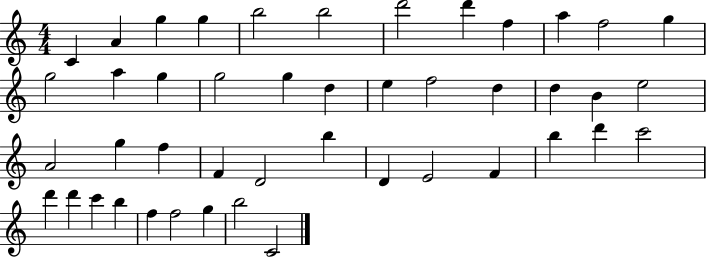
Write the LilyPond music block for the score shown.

{
  \clef treble
  \numericTimeSignature
  \time 4/4
  \key c \major
  c'4 a'4 g''4 g''4 | b''2 b''2 | d'''2 d'''4 f''4 | a''4 f''2 g''4 | \break g''2 a''4 g''4 | g''2 g''4 d''4 | e''4 f''2 d''4 | d''4 b'4 e''2 | \break a'2 g''4 f''4 | f'4 d'2 b''4 | d'4 e'2 f'4 | b''4 d'''4 c'''2 | \break d'''4 d'''4 c'''4 b''4 | f''4 f''2 g''4 | b''2 c'2 | \bar "|."
}